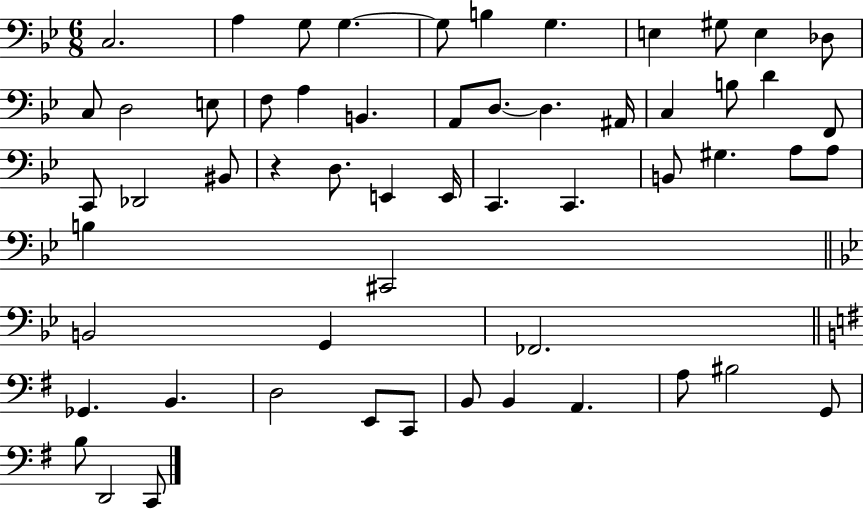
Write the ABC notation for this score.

X:1
T:
M:6/8
L:1/8
K:Bb clef=bass
C,6 | A,2 G, G,3- | G, =B,2 G,3 | =E,2 ^G, =E,2 _D, |
C, D,4 =E, | F, A,2 =B,,3 | A,, D,3/2- D,3 ^A,,/2 | C,2 =B, D2 F,, |
C,, _D,,4 ^B,, | z2 D,3/2 =E,,2 =E,,/2 | C,,3 C,,3 | =B,, ^G,3 A, A, |
=B,2 ^C,,4 ||
K:Gm clef=bass
=B,,4 G,,2 | _F,,6 ||
K:G clef=bass
_G,,3 B,,3 | D,4 E,, C,, | B,, B,,2 A,,3 | A, ^B,4 G,, |
B, D,,4 C,, |]